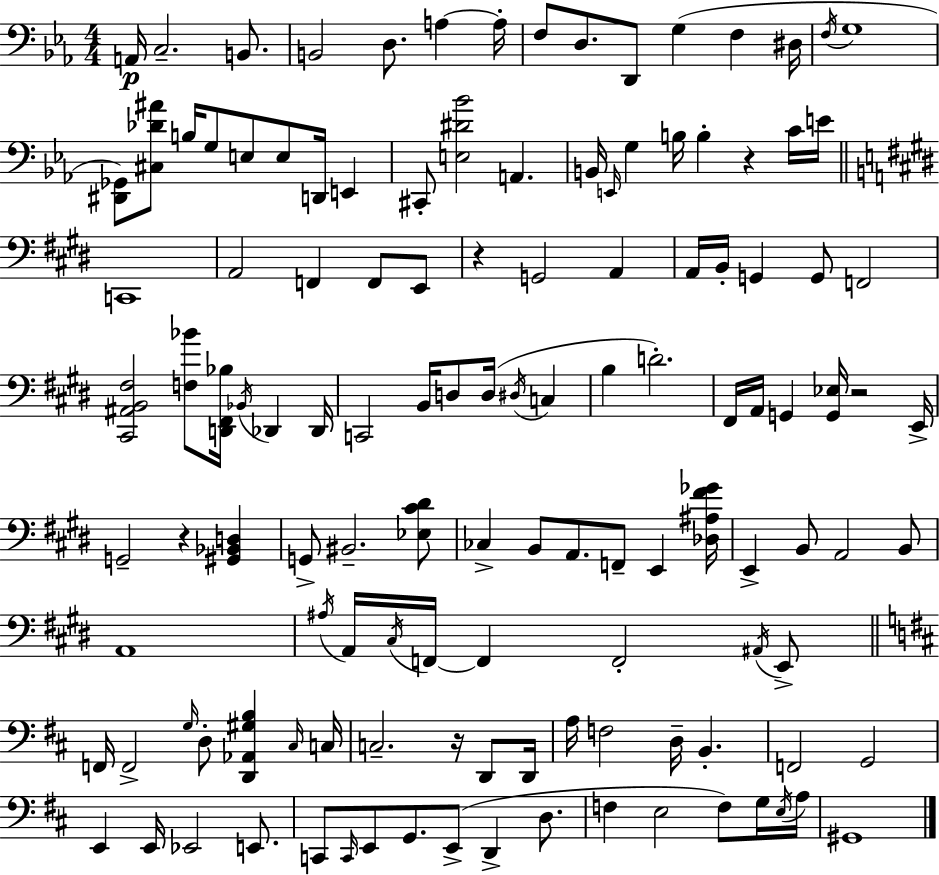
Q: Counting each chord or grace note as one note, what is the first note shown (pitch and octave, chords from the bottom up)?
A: A2